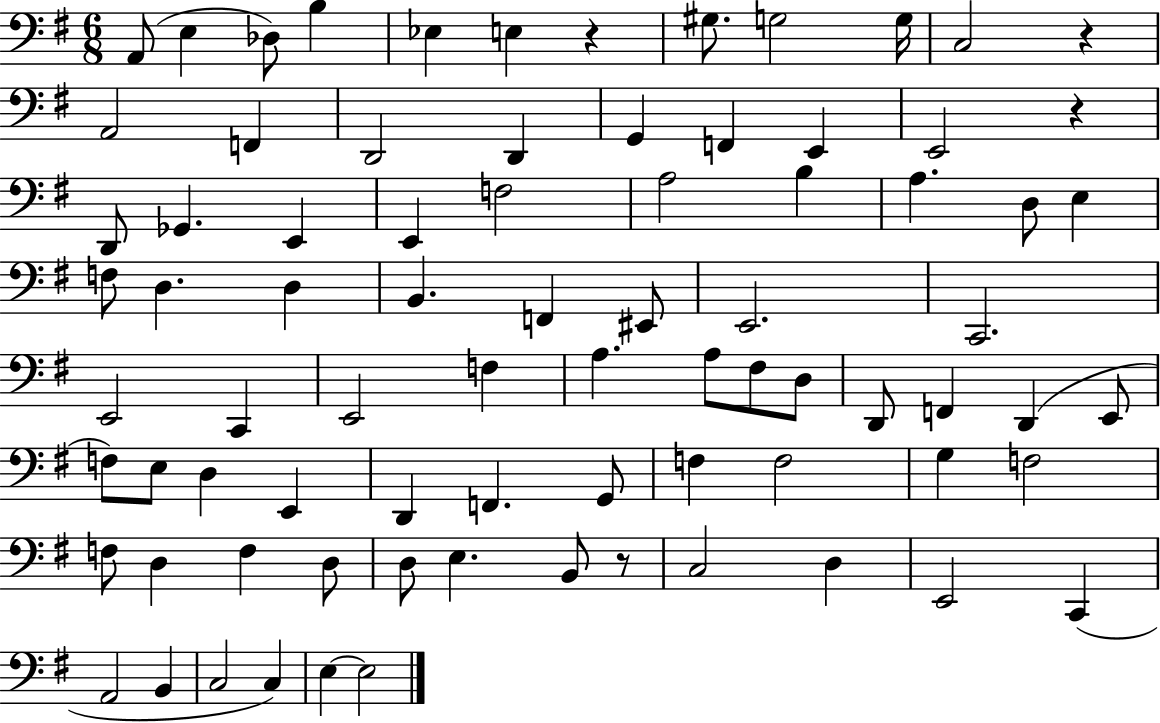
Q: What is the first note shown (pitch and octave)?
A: A2